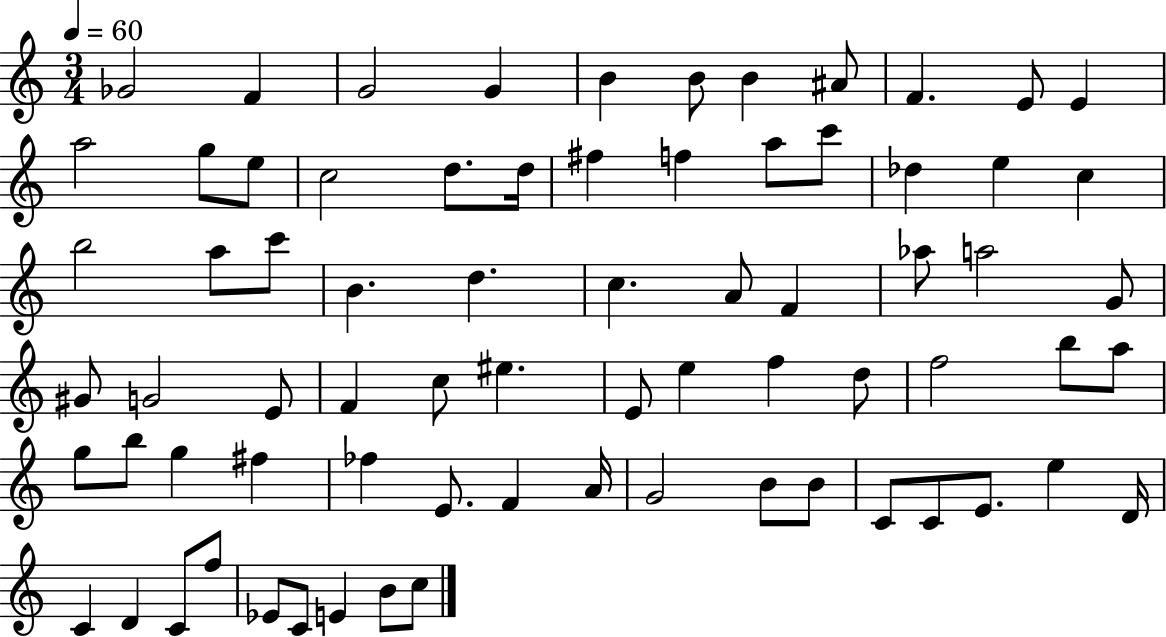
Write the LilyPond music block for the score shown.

{
  \clef treble
  \numericTimeSignature
  \time 3/4
  \key c \major
  \tempo 4 = 60
  ges'2 f'4 | g'2 g'4 | b'4 b'8 b'4 ais'8 | f'4. e'8 e'4 | \break a''2 g''8 e''8 | c''2 d''8. d''16 | fis''4 f''4 a''8 c'''8 | des''4 e''4 c''4 | \break b''2 a''8 c'''8 | b'4. d''4. | c''4. a'8 f'4 | aes''8 a''2 g'8 | \break gis'8 g'2 e'8 | f'4 c''8 eis''4. | e'8 e''4 f''4 d''8 | f''2 b''8 a''8 | \break g''8 b''8 g''4 fis''4 | fes''4 e'8. f'4 a'16 | g'2 b'8 b'8 | c'8 c'8 e'8. e''4 d'16 | \break c'4 d'4 c'8 f''8 | ees'8 c'8 e'4 b'8 c''8 | \bar "|."
}